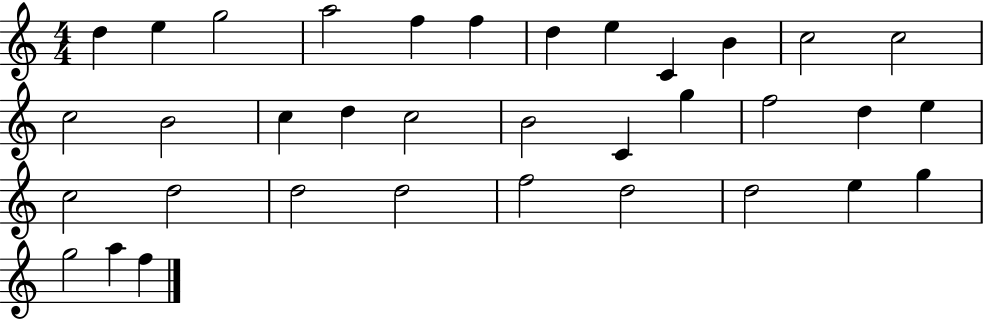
{
  \clef treble
  \numericTimeSignature
  \time 4/4
  \key c \major
  d''4 e''4 g''2 | a''2 f''4 f''4 | d''4 e''4 c'4 b'4 | c''2 c''2 | \break c''2 b'2 | c''4 d''4 c''2 | b'2 c'4 g''4 | f''2 d''4 e''4 | \break c''2 d''2 | d''2 d''2 | f''2 d''2 | d''2 e''4 g''4 | \break g''2 a''4 f''4 | \bar "|."
}